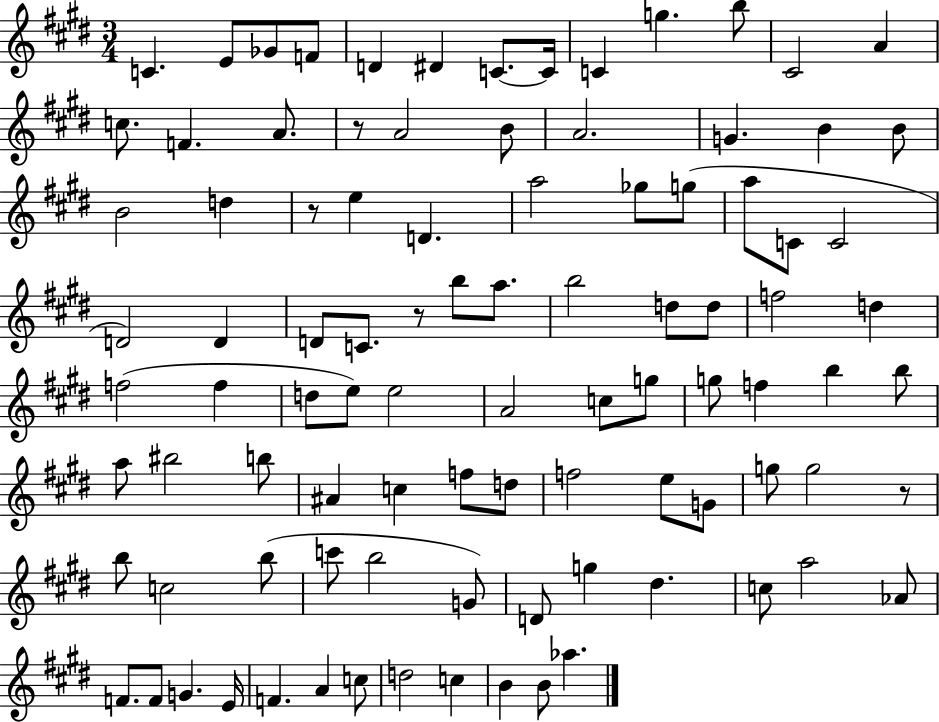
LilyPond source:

{
  \clef treble
  \numericTimeSignature
  \time 3/4
  \key e \major
  c'4. e'8 ges'8 f'8 | d'4 dis'4 c'8.~ c'16 | c'4 g''4. b''8 | cis'2 a'4 | \break c''8. f'4. a'8. | r8 a'2 b'8 | a'2. | g'4. b'4 b'8 | \break b'2 d''4 | r8 e''4 d'4. | a''2 ges''8 g''8( | a''8 c'8 c'2 | \break d'2) d'4 | d'8 c'8. r8 b''8 a''8. | b''2 d''8 d''8 | f''2 d''4 | \break f''2( f''4 | d''8 e''8) e''2 | a'2 c''8 g''8 | g''8 f''4 b''4 b''8 | \break a''8 bis''2 b''8 | ais'4 c''4 f''8 d''8 | f''2 e''8 g'8 | g''8 g''2 r8 | \break b''8 c''2 b''8( | c'''8 b''2 g'8) | d'8 g''4 dis''4. | c''8 a''2 aes'8 | \break f'8. f'8 g'4. e'16 | f'4. a'4 c''8 | d''2 c''4 | b'4 b'8 aes''4. | \break \bar "|."
}